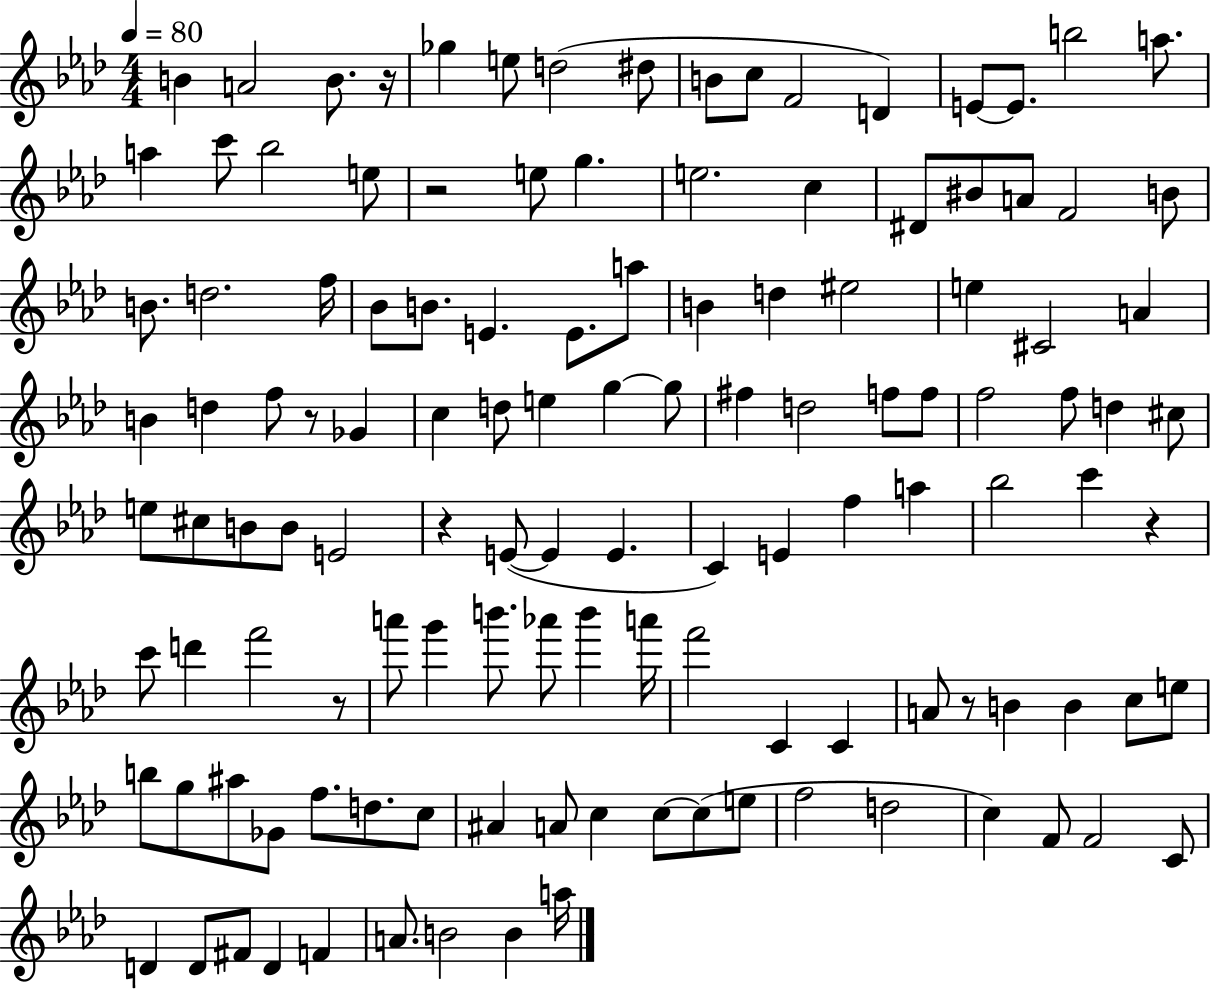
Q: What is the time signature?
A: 4/4